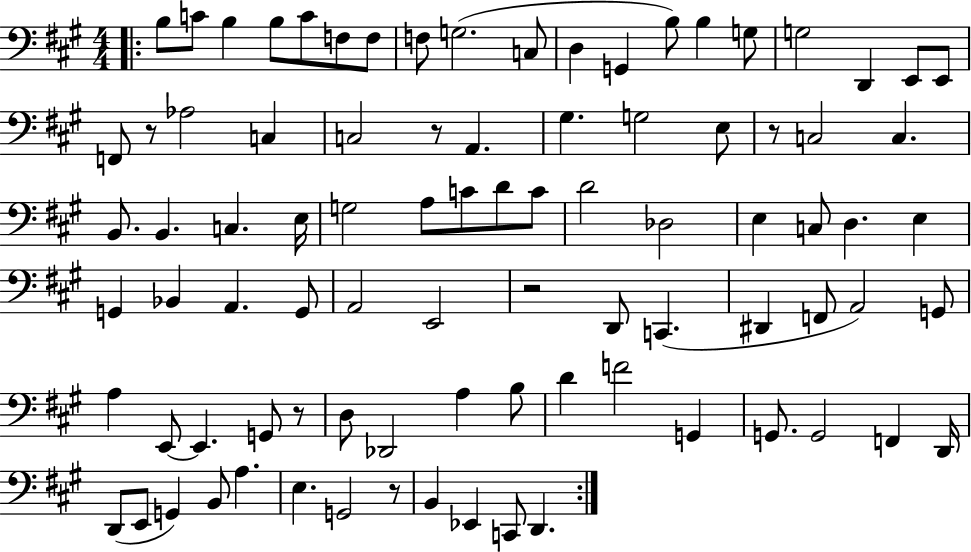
{
  \clef bass
  \numericTimeSignature
  \time 4/4
  \key a \major
  \repeat volta 2 { \bar ".|:" b8 c'8 b4 b8 c'8 f8 f8 | f8 g2.( c8 | d4 g,4 b8) b4 g8 | g2 d,4 e,8 e,8 | \break f,8 r8 aes2 c4 | c2 r8 a,4. | gis4. g2 e8 | r8 c2 c4. | \break b,8. b,4. c4. e16 | g2 a8 c'8 d'8 c'8 | d'2 des2 | e4 c8 d4. e4 | \break g,4 bes,4 a,4. g,8 | a,2 e,2 | r2 d,8 c,4.( | dis,4 f,8 a,2) g,8 | \break a4 e,8~ e,4. g,8 r8 | d8 des,2 a4 b8 | d'4 f'2 g,4 | g,8. g,2 f,4 d,16 | \break d,8( e,8 g,4) b,8 a4. | e4. g,2 r8 | b,4 ees,4 c,8 d,4. | }
}